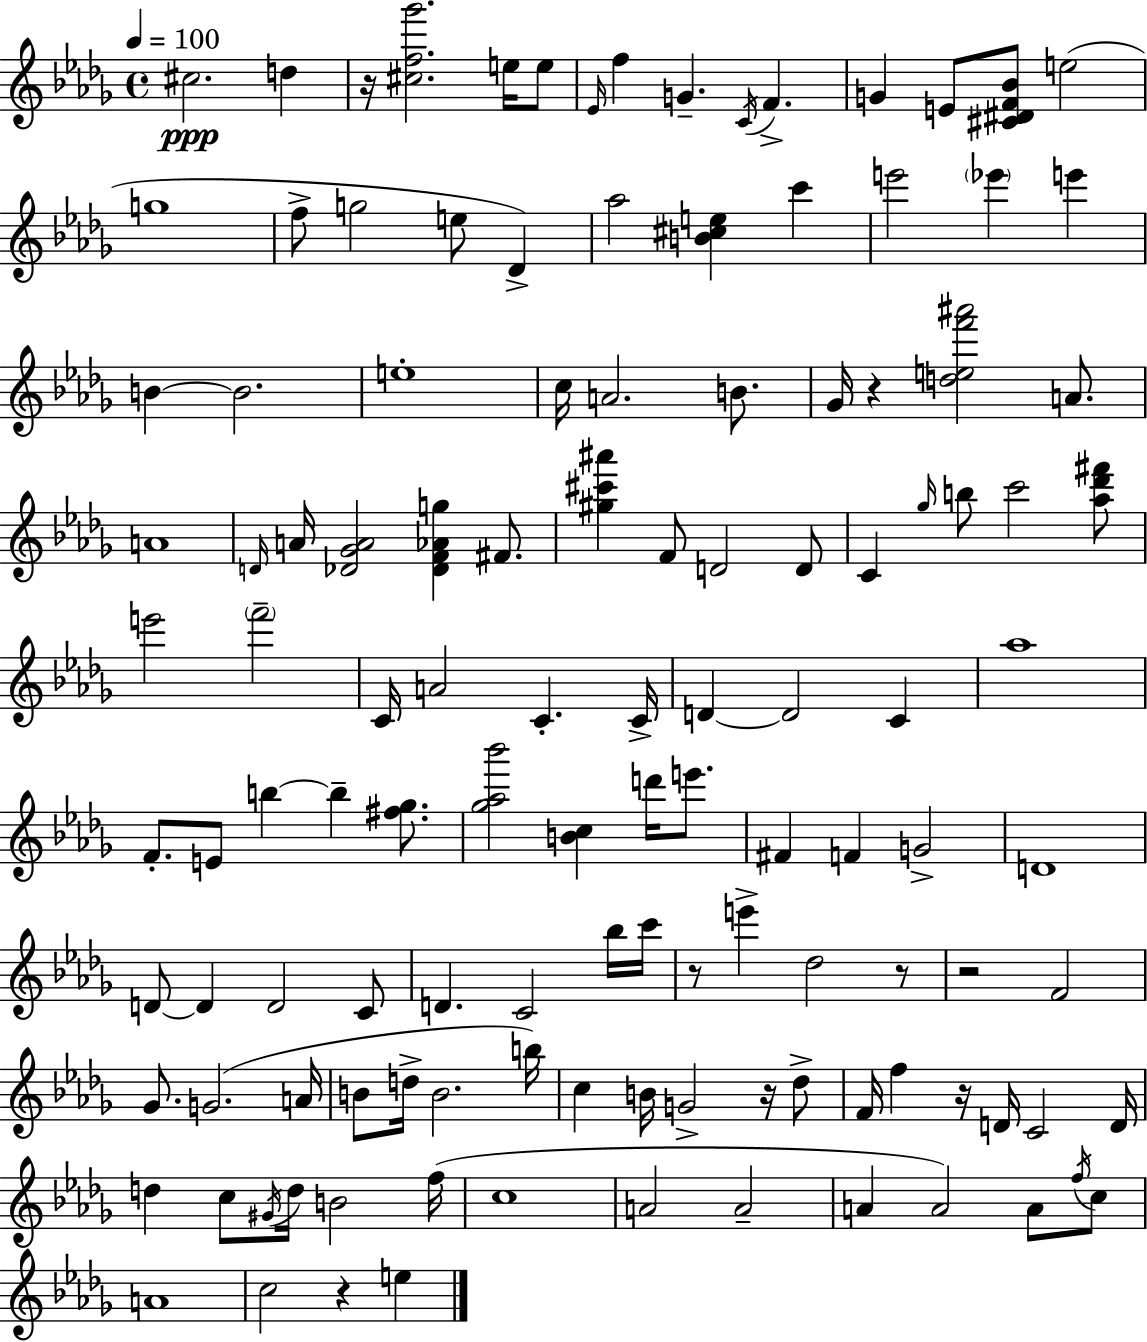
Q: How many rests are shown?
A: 8